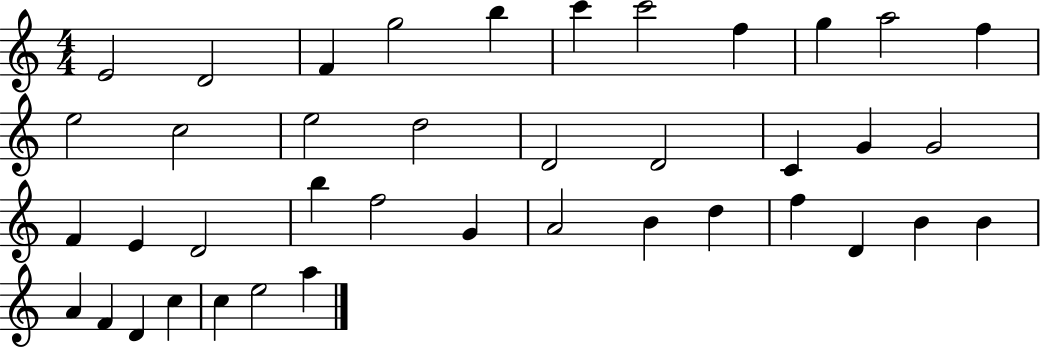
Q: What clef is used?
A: treble